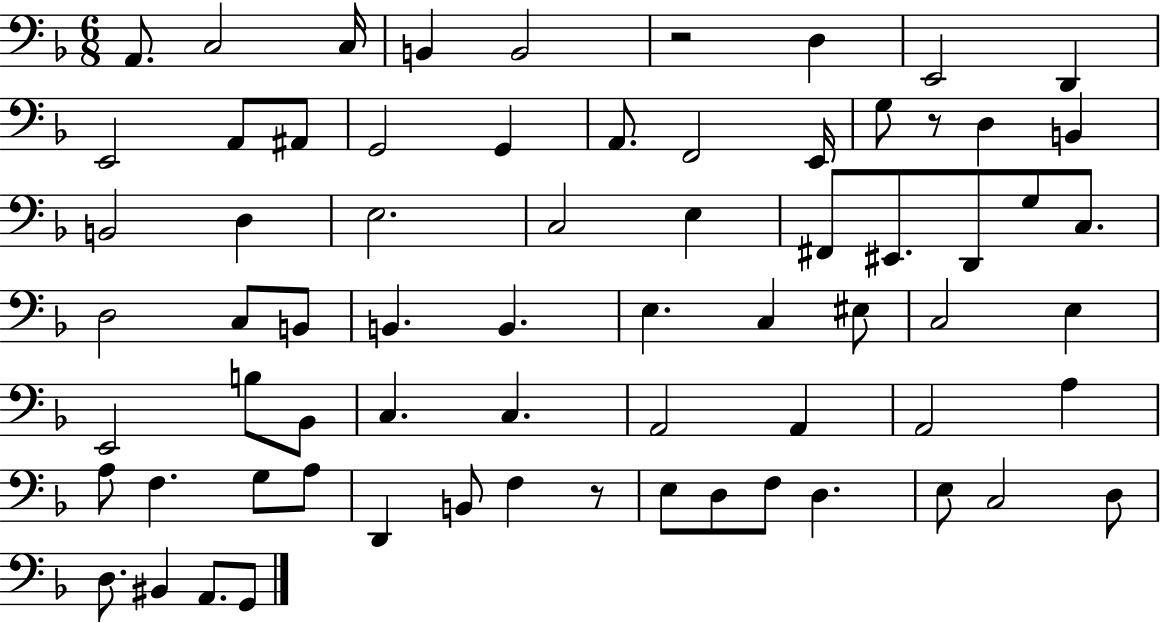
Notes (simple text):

A2/e. C3/h C3/s B2/q B2/h R/h D3/q E2/h D2/q E2/h A2/e A#2/e G2/h G2/q A2/e. F2/h E2/s G3/e R/e D3/q B2/q B2/h D3/q E3/h. C3/h E3/q F#2/e E#2/e. D2/e G3/e C3/e. D3/h C3/e B2/e B2/q. B2/q. E3/q. C3/q E#3/e C3/h E3/q E2/h B3/e Bb2/e C3/q. C3/q. A2/h A2/q A2/h A3/q A3/e F3/q. G3/e A3/e D2/q B2/e F3/q R/e E3/e D3/e F3/e D3/q. E3/e C3/h D3/e D3/e. B#2/q A2/e. G2/e